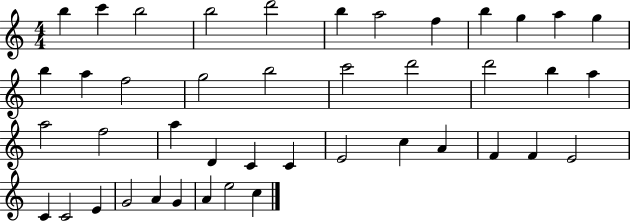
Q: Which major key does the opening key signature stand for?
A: C major